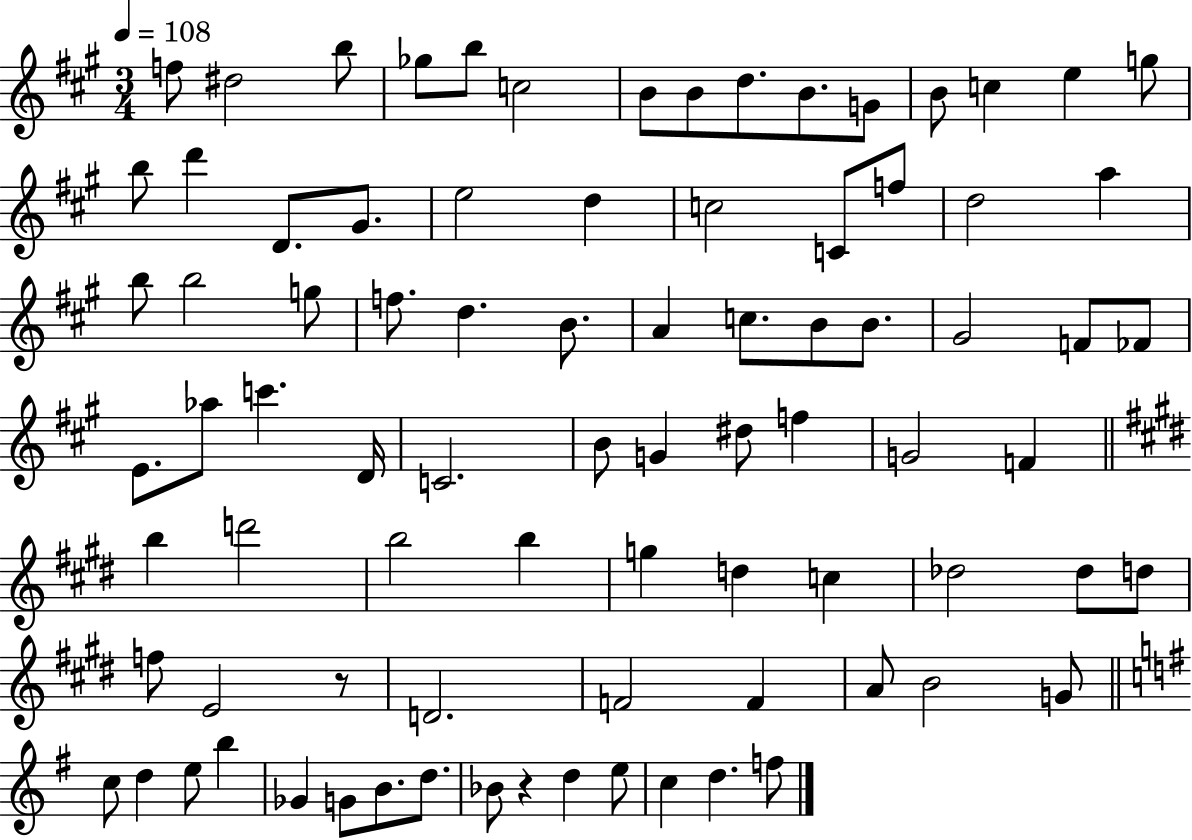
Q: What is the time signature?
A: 3/4